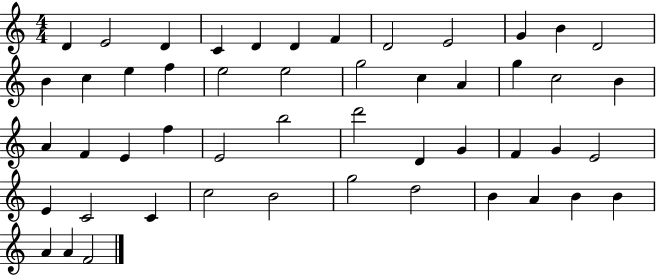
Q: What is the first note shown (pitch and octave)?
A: D4